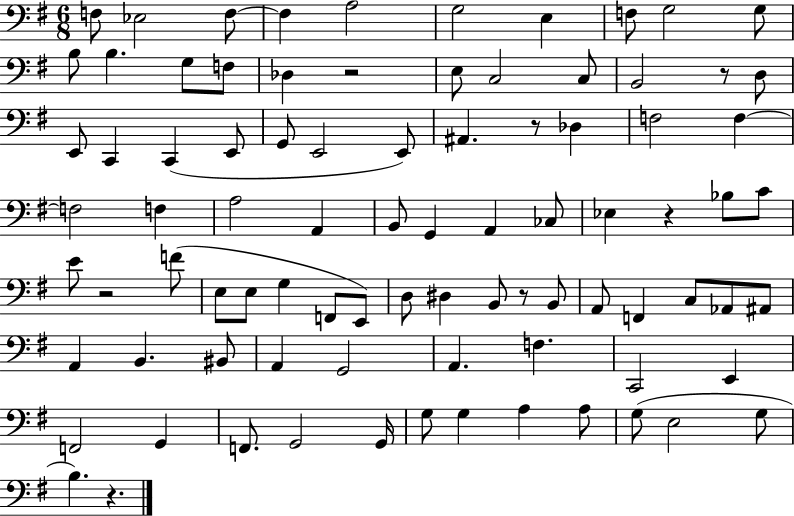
{
  \clef bass
  \numericTimeSignature
  \time 6/8
  \key g \major
  f8 ees2 f8~ | f4 a2 | g2 e4 | f8 g2 g8 | \break b8 b4. g8 f8 | des4 r2 | e8 c2 c8 | b,2 r8 d8 | \break e,8 c,4 c,4( e,8 | g,8 e,2 e,8) | ais,4. r8 des4 | f2 f4~ | \break f2 f4 | a2 a,4 | b,8 g,4 a,4 ces8 | ees4 r4 bes8 c'8 | \break e'8 r2 f'8( | e8 e8 g4 f,8 e,8) | d8 dis4 b,8 r8 b,8 | a,8 f,4 c8 aes,8 ais,8 | \break a,4 b,4. bis,8 | a,4 g,2 | a,4. f4. | c,2 e,4 | \break f,2 g,4 | f,8. g,2 g,16 | g8 g4 a4 a8 | g8( e2 g8 | \break b4.) r4. | \bar "|."
}